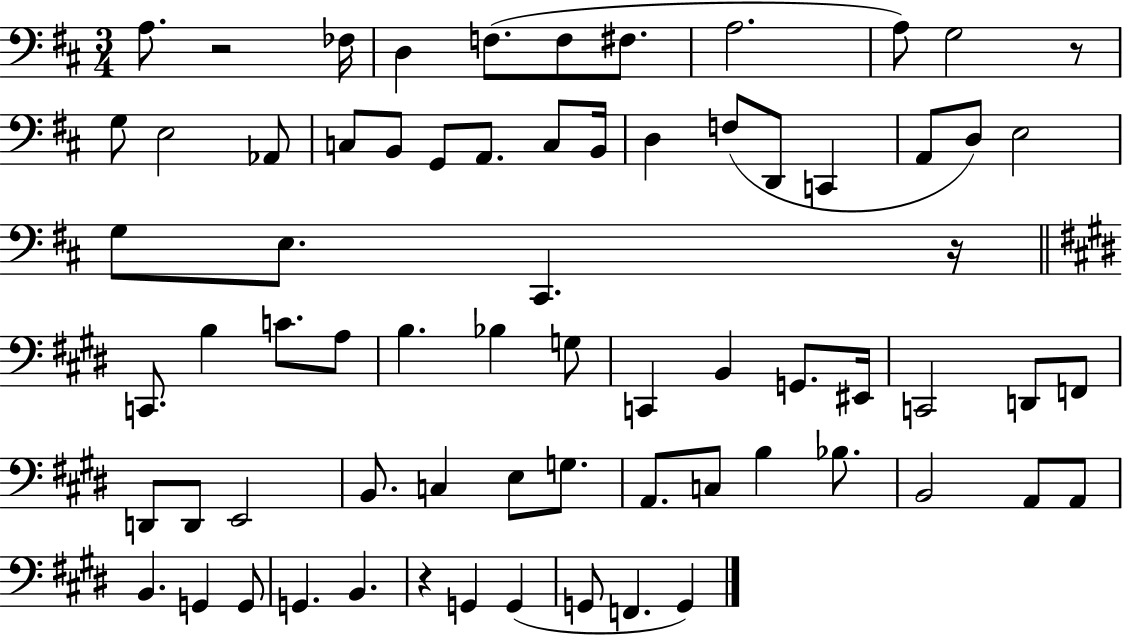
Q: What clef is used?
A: bass